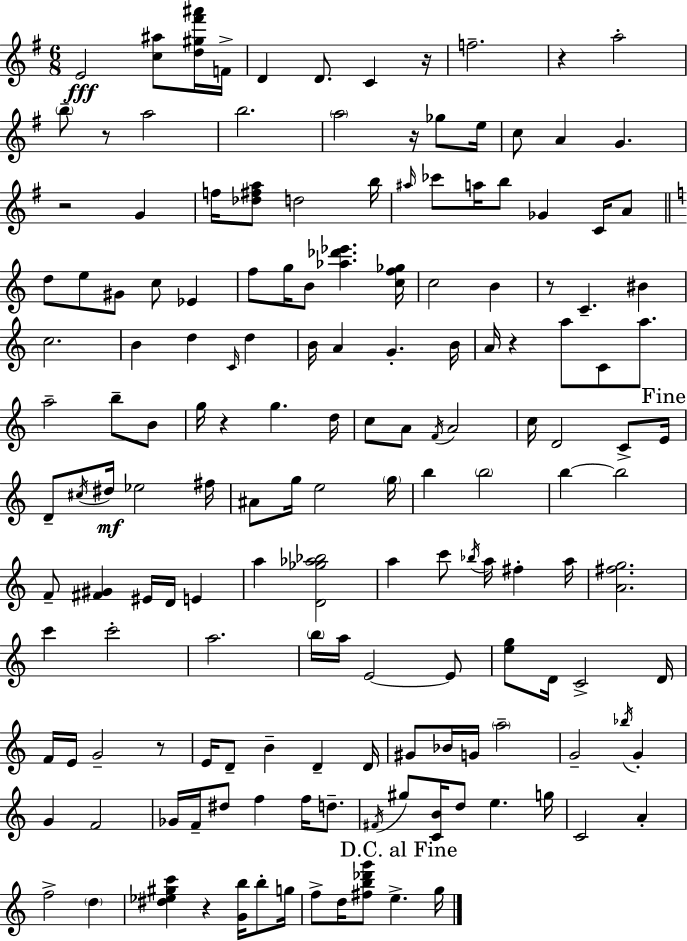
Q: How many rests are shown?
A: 10